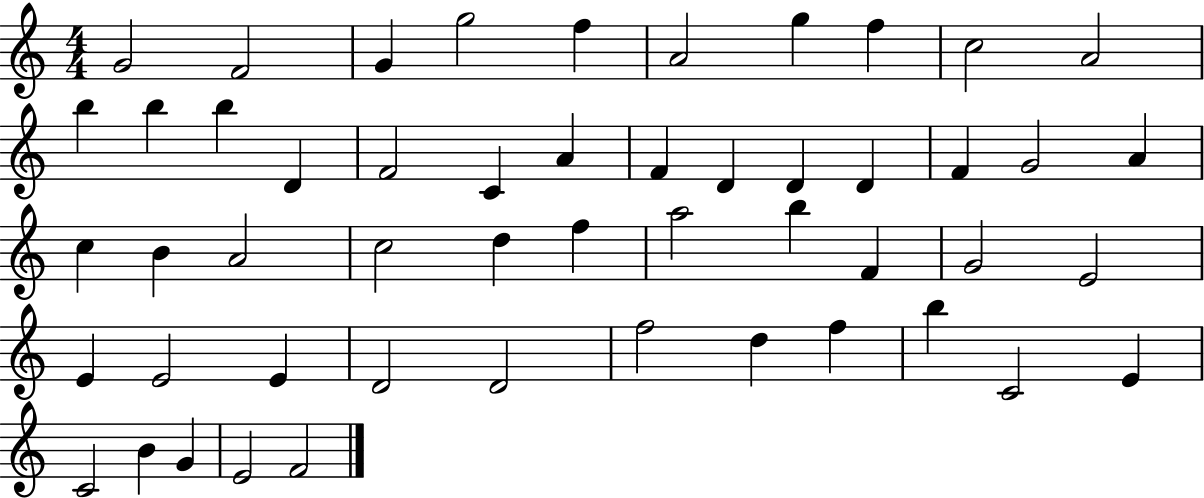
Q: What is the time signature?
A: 4/4